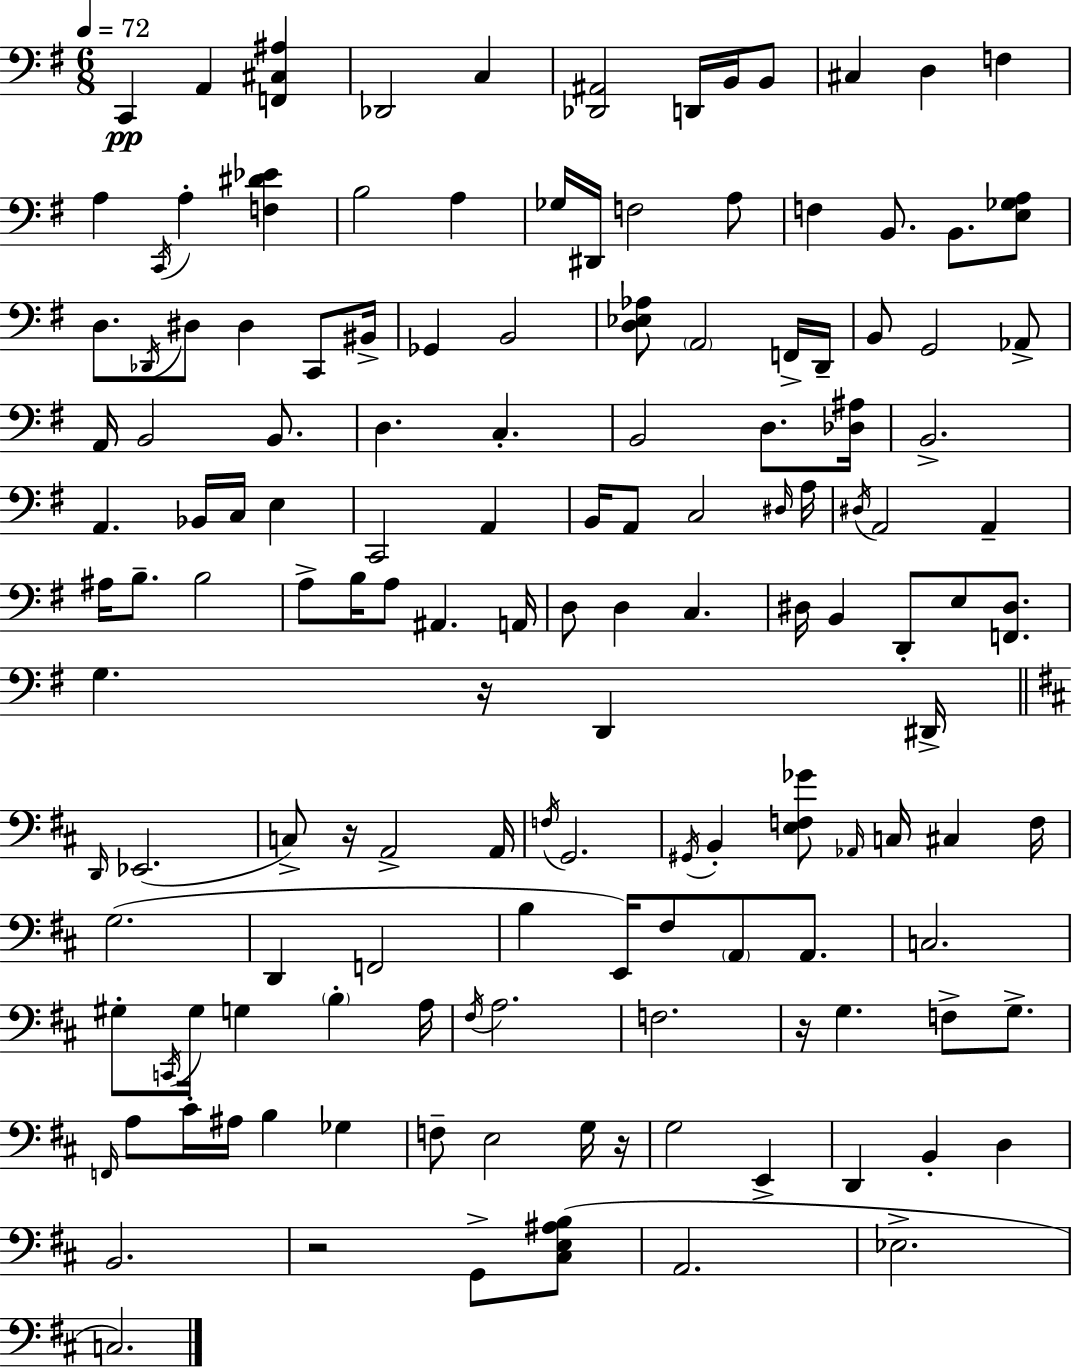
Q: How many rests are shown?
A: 5